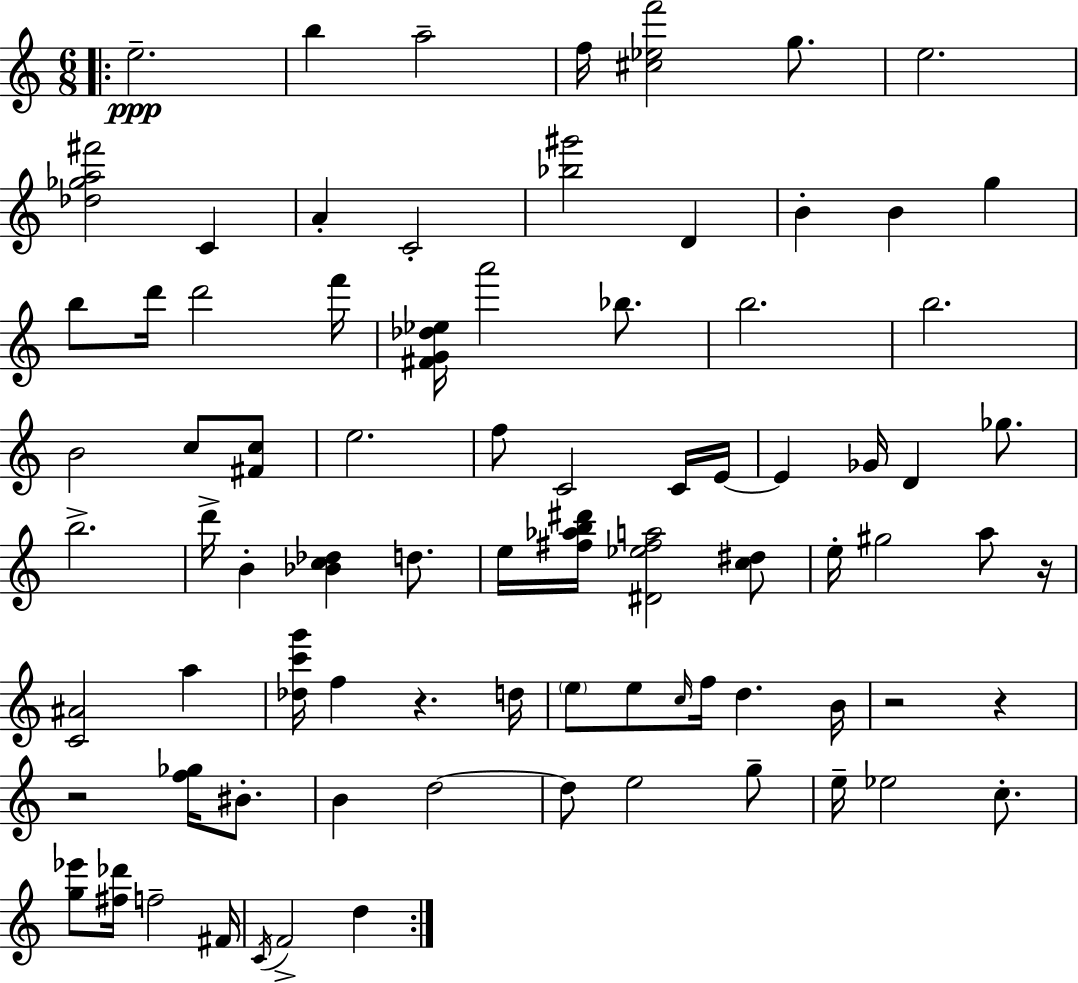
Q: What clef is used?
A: treble